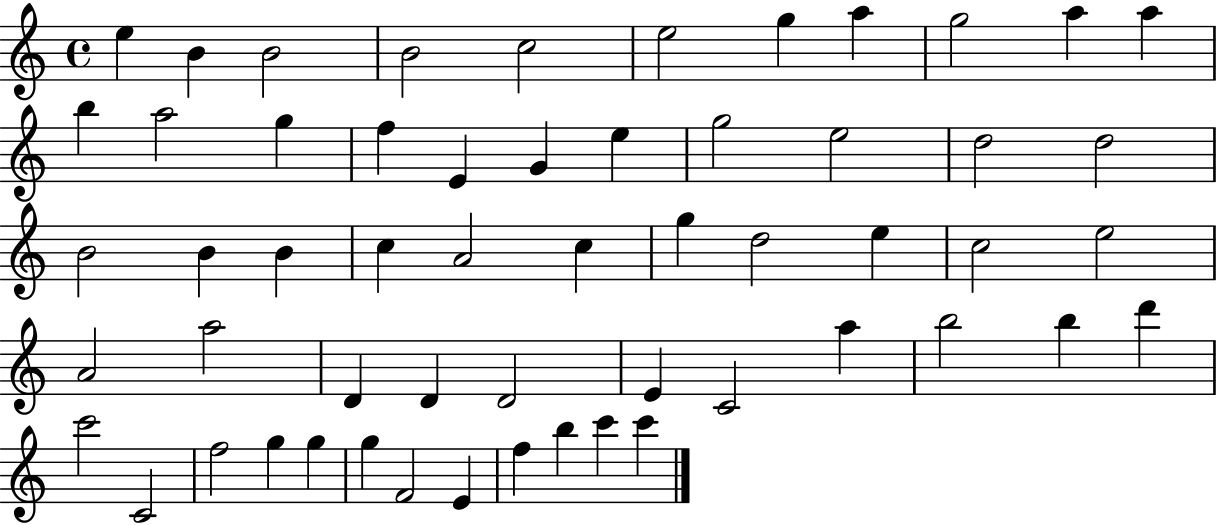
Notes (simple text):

E5/q B4/q B4/h B4/h C5/h E5/h G5/q A5/q G5/h A5/q A5/q B5/q A5/h G5/q F5/q E4/q G4/q E5/q G5/h E5/h D5/h D5/h B4/h B4/q B4/q C5/q A4/h C5/q G5/q D5/h E5/q C5/h E5/h A4/h A5/h D4/q D4/q D4/h E4/q C4/h A5/q B5/h B5/q D6/q C6/h C4/h F5/h G5/q G5/q G5/q F4/h E4/q F5/q B5/q C6/q C6/q